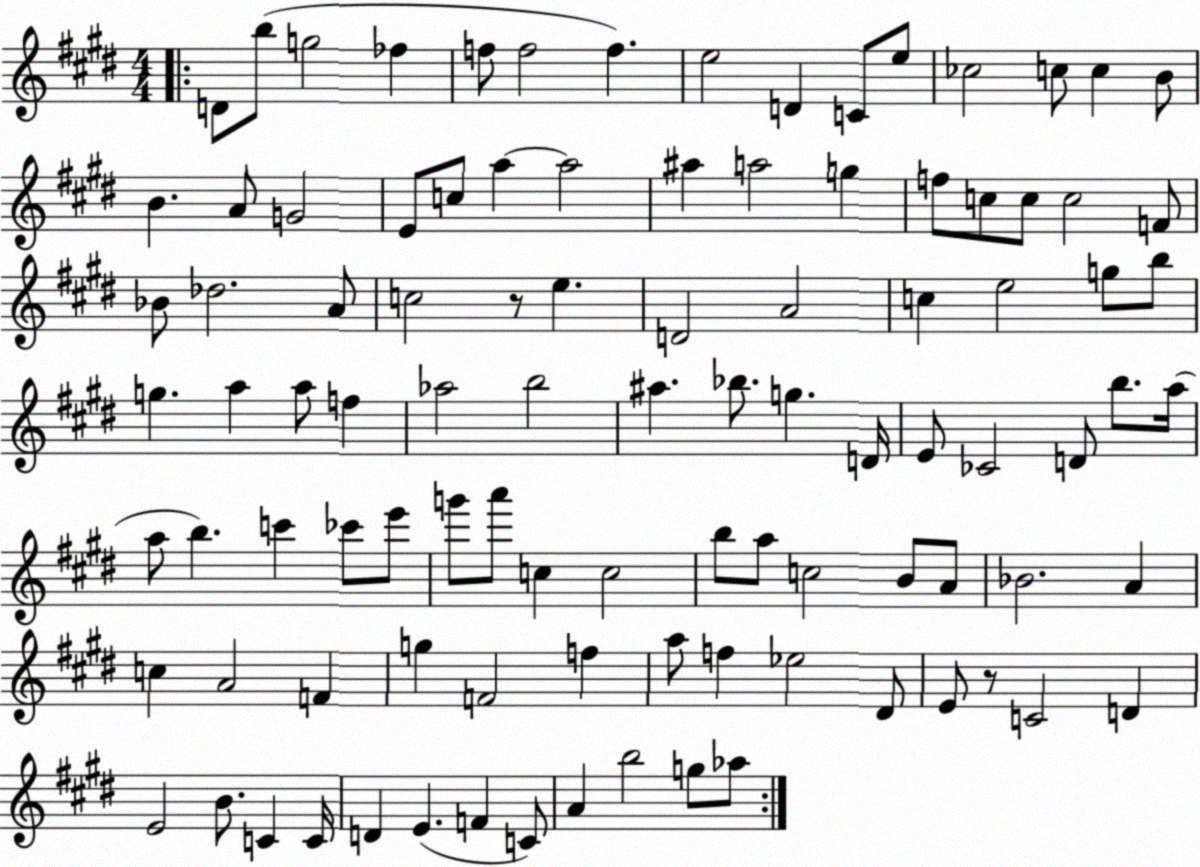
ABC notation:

X:1
T:
M:4/4
L:1/8
K:E
|: =D (b =g4 _f2 | =f =f4 =f3) | e4 =D2 =C e | _c4 =c =c2 B |
B3 A =G4 | E =c a2- a4 | ^a2 =a4 =g2 | =f =c =c =c4 =F |
_B _d6 A | =c4 z e3 | =D4 A4 | =c2 e4 =g b |
=g3 a2 a =f2 | _a4 b4 | ^a3 _b3/2 =g3 =D/2 | E _C4 =D b3/2 (a/2 |
a b3) =c'2 _c' e' | =g' a' =c2 =c4 | b a =c4 B A | _B6 A2 |
=c2 A4 =F2 | =g2 =F4 =f2 | a =f2 _e4 D | E z =C4 =D2 |
E4 B3/2 =C2 =C/2 | =D2 (E3 =F2 =C) | A2 b4 =g _a :|